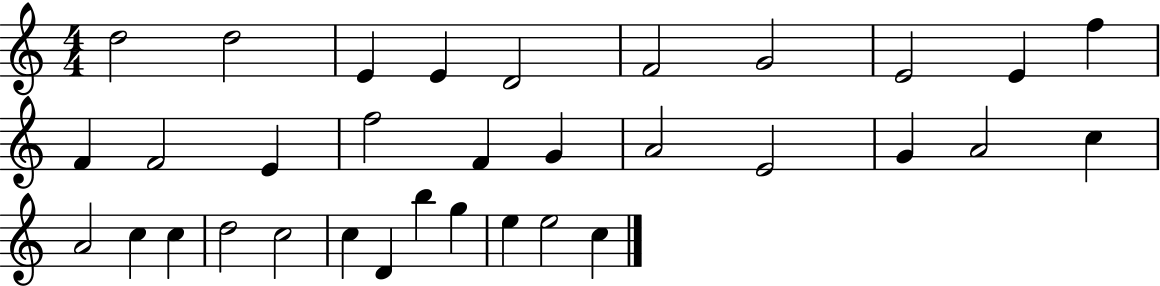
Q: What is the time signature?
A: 4/4